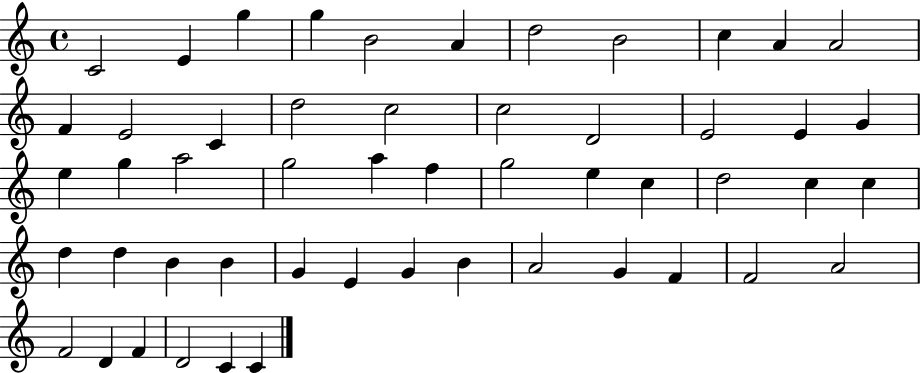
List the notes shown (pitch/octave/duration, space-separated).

C4/h E4/q G5/q G5/q B4/h A4/q D5/h B4/h C5/q A4/q A4/h F4/q E4/h C4/q D5/h C5/h C5/h D4/h E4/h E4/q G4/q E5/q G5/q A5/h G5/h A5/q F5/q G5/h E5/q C5/q D5/h C5/q C5/q D5/q D5/q B4/q B4/q G4/q E4/q G4/q B4/q A4/h G4/q F4/q F4/h A4/h F4/h D4/q F4/q D4/h C4/q C4/q